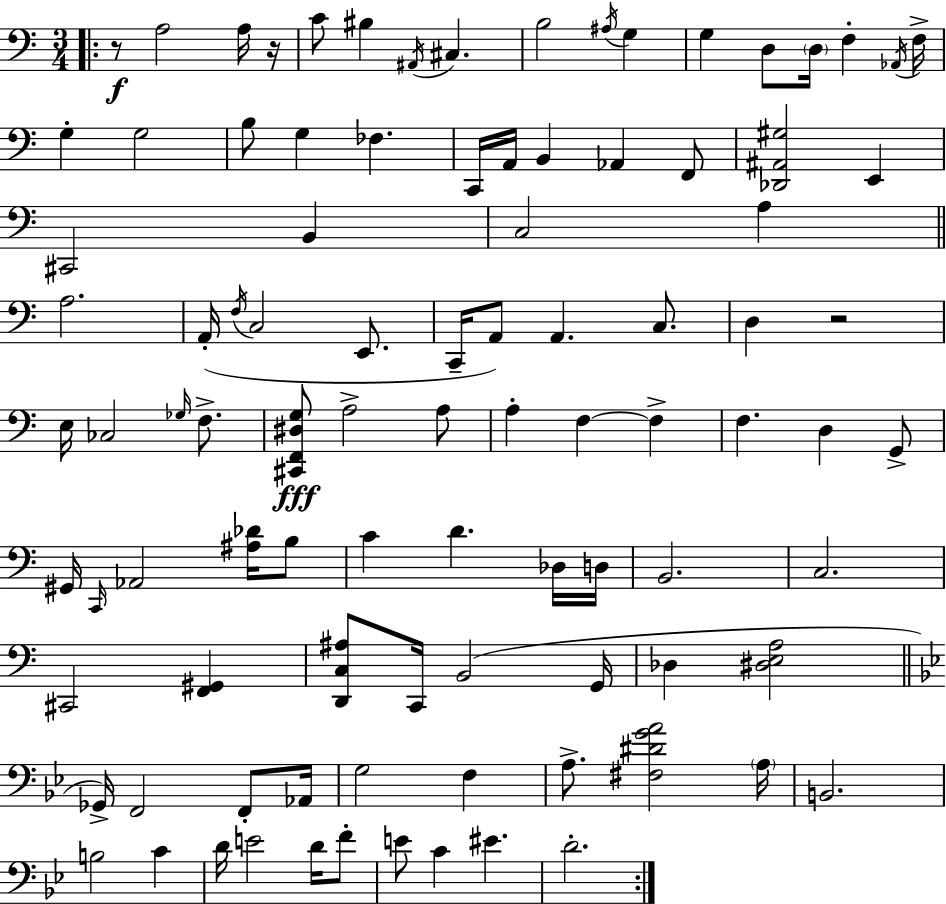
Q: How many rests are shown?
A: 3